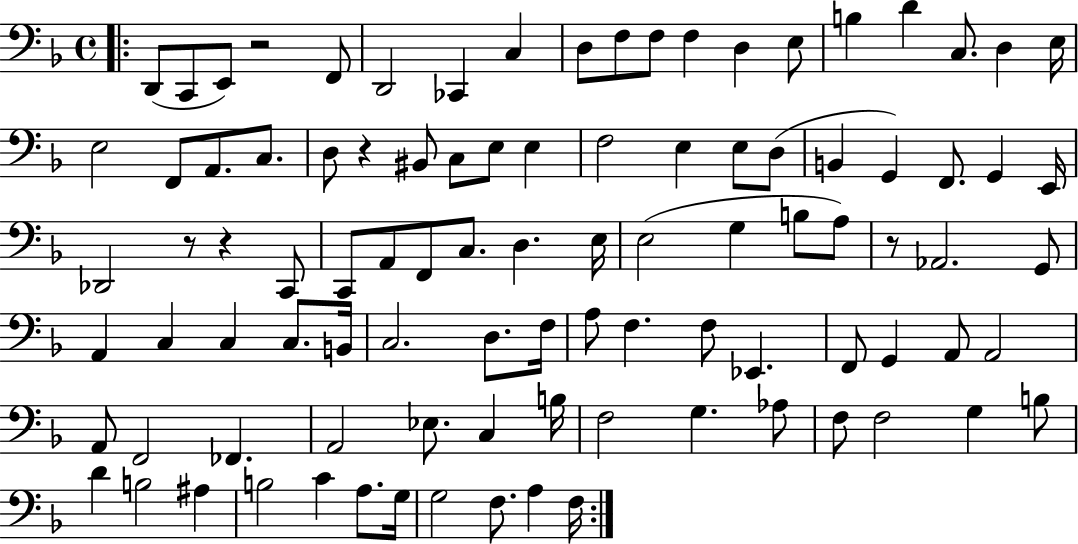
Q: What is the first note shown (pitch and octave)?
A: D2